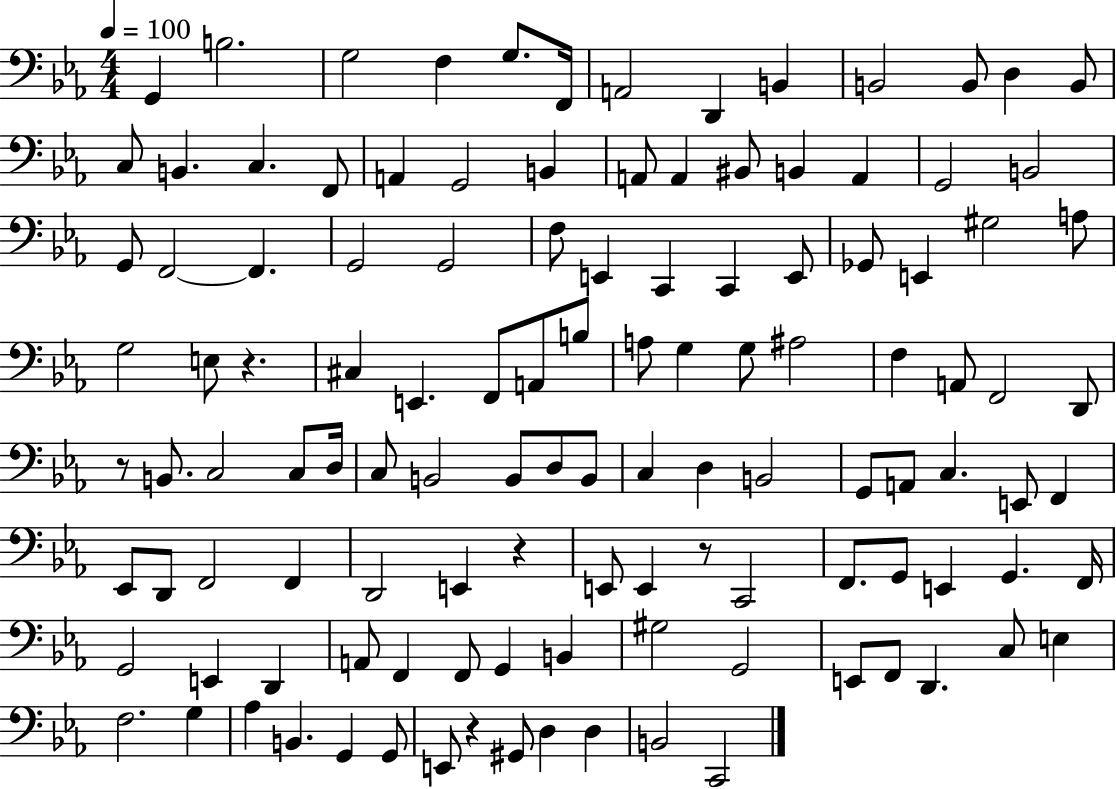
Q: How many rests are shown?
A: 5